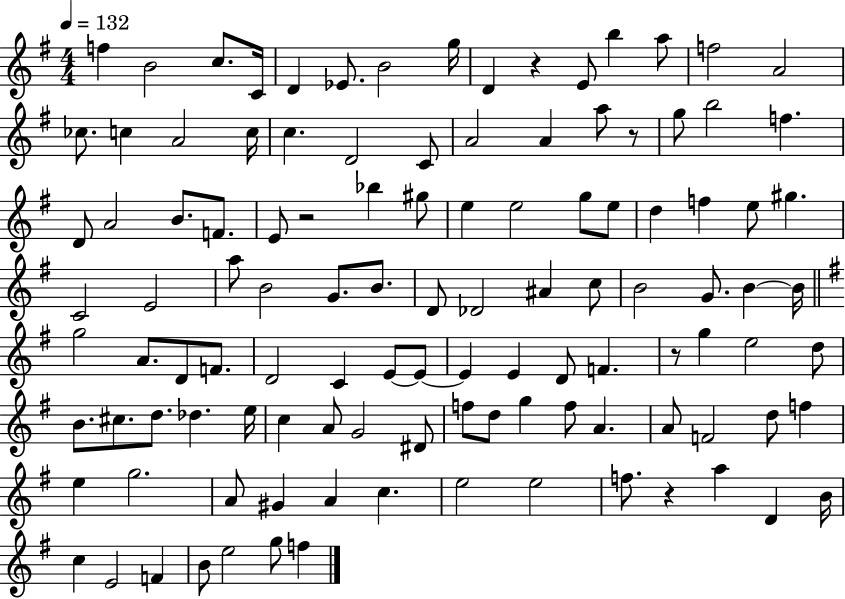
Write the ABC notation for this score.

X:1
T:
M:4/4
L:1/8
Q:1/4=132
K:G
=f2 B4 c3/2 C/2 | D2 _E3/2 B4 g/2 | D2 z2 E b2 a | =f4 A4 |
_c3/2 =c2 A4 =c/2 | c3 D4 C | A4 A2 a z | g b4 =f3 |
D A4 B3/2 =F3/2 | E z4 _b2 ^g | e2 e4 g e | d2 =f2 e ^g3 |
C4 E4 | a B4 G3/2 B3/2 | D _D4 ^A2 c | B4 G3/2 B2- B/2 ||
K:Em
g4 A3/2 D =F3/2 | D4 C2 E- E- | E2 E2 D =F3 | z g2 e4 d |
B3/2 ^c3/2 d3/2 _d3 e/2 | c2 A G4 ^D | =f d g2 =f A3 | A =F4 d =f2 |
e2 g6 | A ^G2 A2 c3 | e4 e4 | =f3/2 z2 a2 D2 B/2 |
c2 E4 =F2 | B e4 g =f2 |]